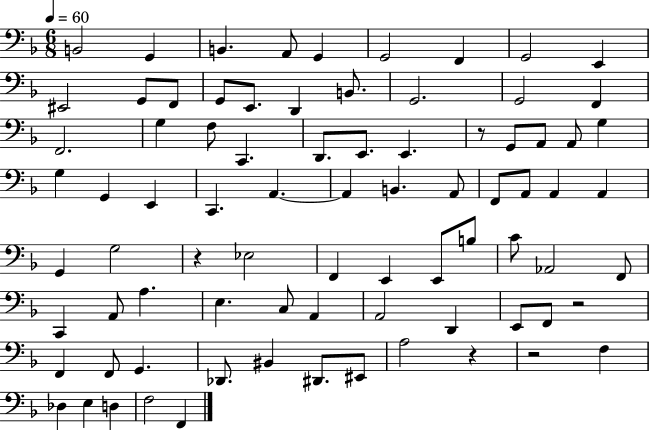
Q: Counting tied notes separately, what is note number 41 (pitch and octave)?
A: A2